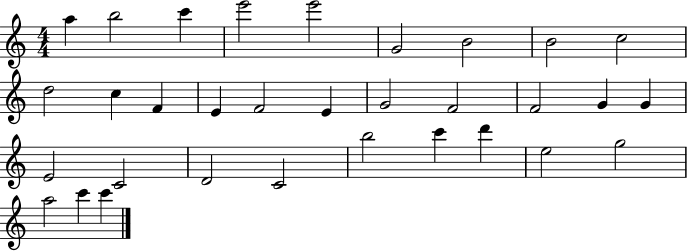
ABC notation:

X:1
T:
M:4/4
L:1/8
K:C
a2 b4 c'2 | e'4 e'4 | G4 B4 | B4 c4 |
d4 c2 F2 | E2 F4 E2 | G4 F4 | F4 G2 G2 |
E4 C4 | D4 C4 | b4 c'2 d'2 | e4 g4 |
a4 c'2 c'2 |]